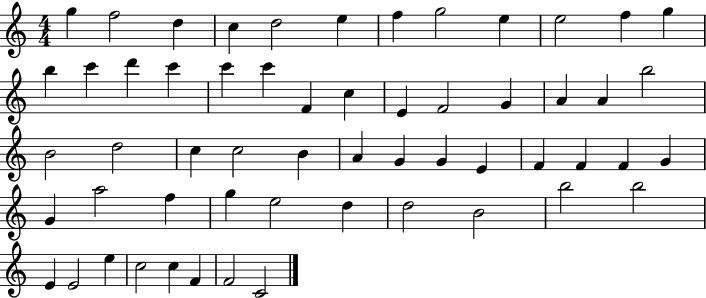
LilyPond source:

{
  \clef treble
  \numericTimeSignature
  \time 4/4
  \key c \major
  g''4 f''2 d''4 | c''4 d''2 e''4 | f''4 g''2 e''4 | e''2 f''4 g''4 | \break b''4 c'''4 d'''4 c'''4 | c'''4 c'''4 f'4 c''4 | e'4 f'2 g'4 | a'4 a'4 b''2 | \break b'2 d''2 | c''4 c''2 b'4 | a'4 g'4 g'4 e'4 | f'4 f'4 f'4 g'4 | \break g'4 a''2 f''4 | g''4 e''2 d''4 | d''2 b'2 | b''2 b''2 | \break e'4 e'2 e''4 | c''2 c''4 f'4 | f'2 c'2 | \bar "|."
}